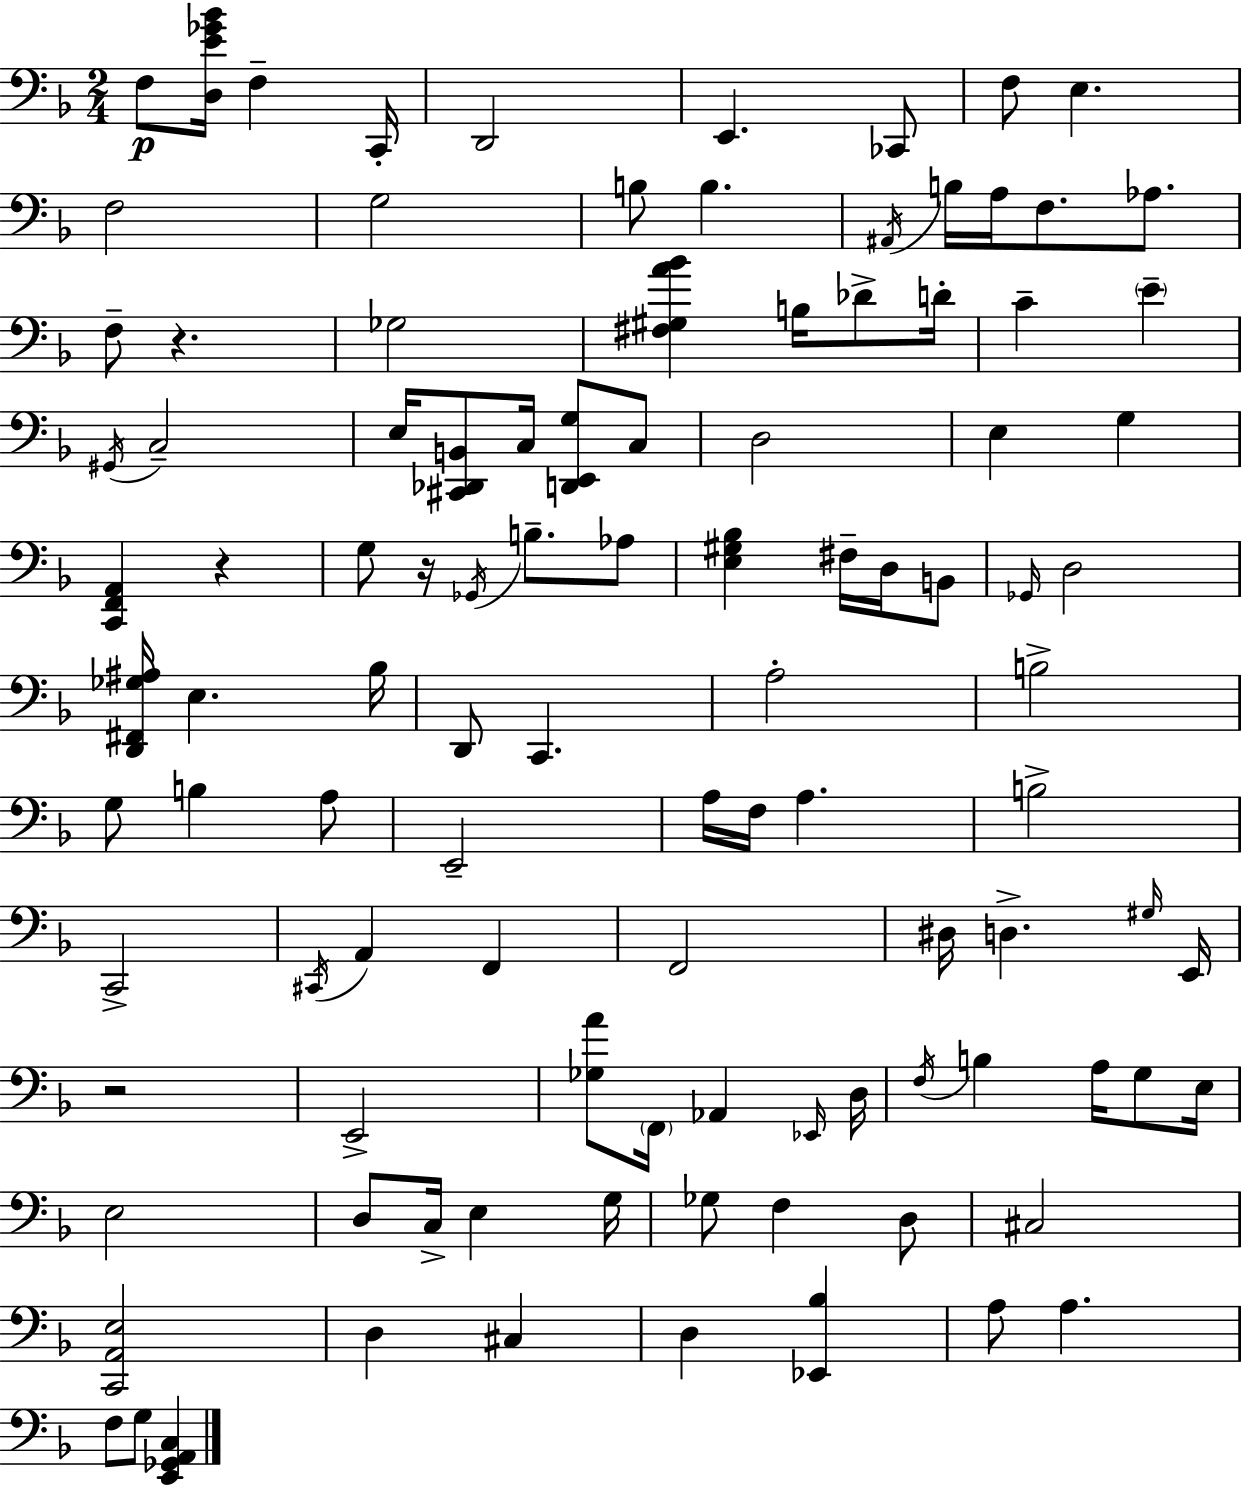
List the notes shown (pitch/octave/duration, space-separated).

F3/e [D3,E4,Gb4,Bb4]/s F3/q C2/s D2/h E2/q. Cb2/e F3/e E3/q. F3/h G3/h B3/e B3/q. {A#2/s} B3/s A3/s F3/e. Ab3/e. F3/e R/q. Gb3/h [F#3,G#3,A4,Bb4]/q B3/s Db4/e D4/s C4/q E4/q {G#2/s} C3/h E3/s [C#2,Db2,B2]/e C3/s [D2,E2,G3]/e C3/e D3/h E3/q G3/q [C2,F2,A2]/q R/q G3/e R/s {Gb2/s} B3/e. Ab3/e [E3,G#3,Bb3]/q F#3/s D3/s B2/e {Gb2/s} D3/h [D2,F#2,Gb3,A#3]/s E3/q. Bb3/s D2/e C2/q. A3/h B3/h G3/e B3/q A3/e E2/h A3/s F3/s A3/q. B3/h C2/h {C#2/s} A2/q F2/q F2/h D#3/s D3/q. {G#3/s} E2/s R/h E2/h [Gb3,A4]/e F2/s Ab2/q {Eb2/s} D3/s {F3/s} B3/q A3/s G3/e E3/s E3/h D3/e C3/s E3/q G3/s Gb3/e F3/q D3/e C#3/h [C2,A2,E3]/h D3/q C#3/q D3/q [Eb2,Bb3]/q A3/e A3/q. F3/e G3/e [E2,Gb2,A2,C3]/q